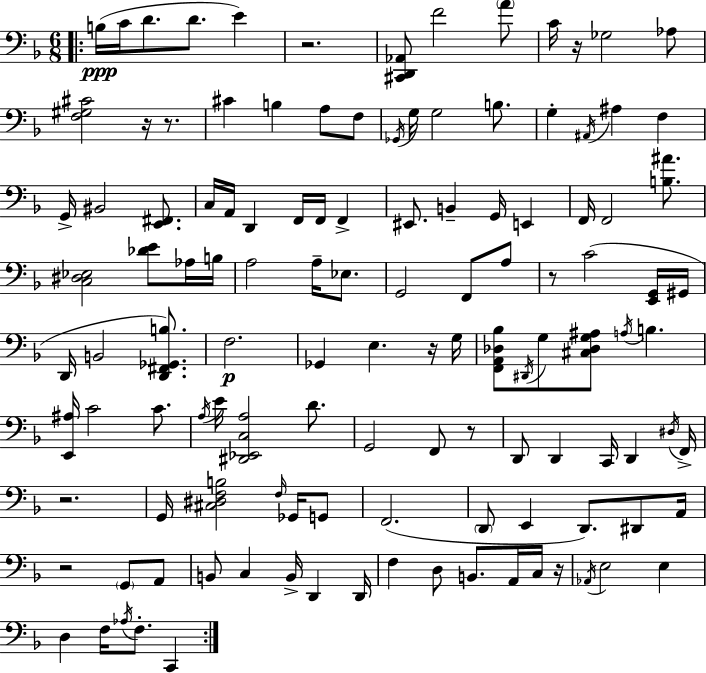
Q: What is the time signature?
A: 6/8